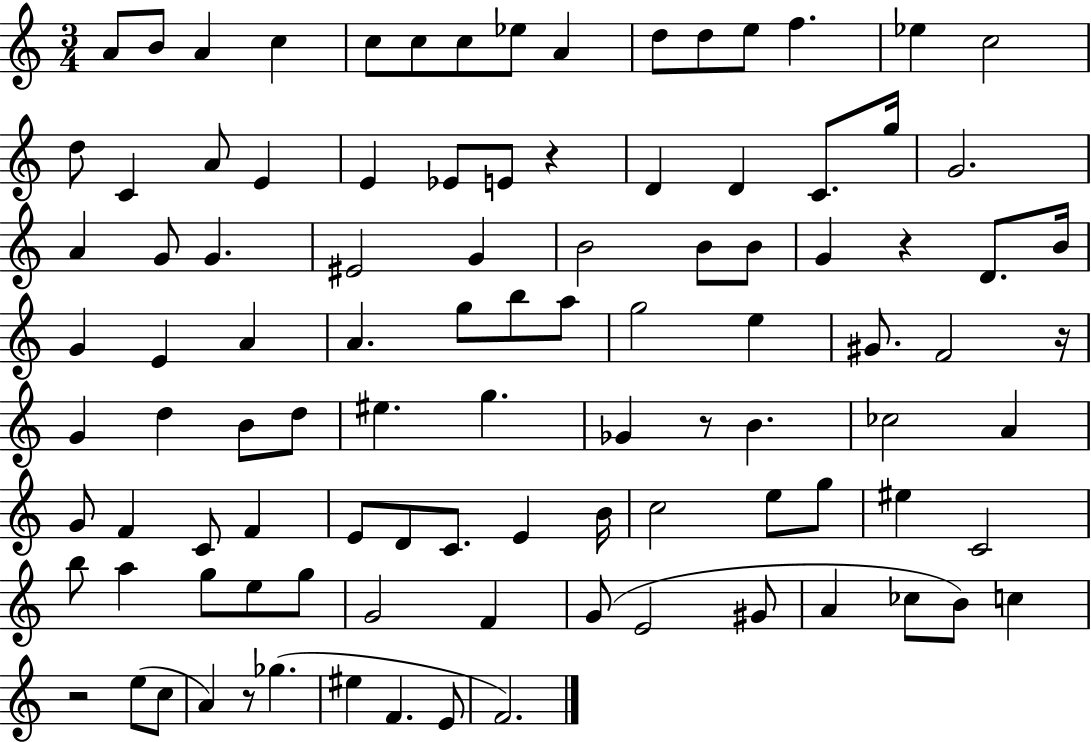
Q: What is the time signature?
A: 3/4